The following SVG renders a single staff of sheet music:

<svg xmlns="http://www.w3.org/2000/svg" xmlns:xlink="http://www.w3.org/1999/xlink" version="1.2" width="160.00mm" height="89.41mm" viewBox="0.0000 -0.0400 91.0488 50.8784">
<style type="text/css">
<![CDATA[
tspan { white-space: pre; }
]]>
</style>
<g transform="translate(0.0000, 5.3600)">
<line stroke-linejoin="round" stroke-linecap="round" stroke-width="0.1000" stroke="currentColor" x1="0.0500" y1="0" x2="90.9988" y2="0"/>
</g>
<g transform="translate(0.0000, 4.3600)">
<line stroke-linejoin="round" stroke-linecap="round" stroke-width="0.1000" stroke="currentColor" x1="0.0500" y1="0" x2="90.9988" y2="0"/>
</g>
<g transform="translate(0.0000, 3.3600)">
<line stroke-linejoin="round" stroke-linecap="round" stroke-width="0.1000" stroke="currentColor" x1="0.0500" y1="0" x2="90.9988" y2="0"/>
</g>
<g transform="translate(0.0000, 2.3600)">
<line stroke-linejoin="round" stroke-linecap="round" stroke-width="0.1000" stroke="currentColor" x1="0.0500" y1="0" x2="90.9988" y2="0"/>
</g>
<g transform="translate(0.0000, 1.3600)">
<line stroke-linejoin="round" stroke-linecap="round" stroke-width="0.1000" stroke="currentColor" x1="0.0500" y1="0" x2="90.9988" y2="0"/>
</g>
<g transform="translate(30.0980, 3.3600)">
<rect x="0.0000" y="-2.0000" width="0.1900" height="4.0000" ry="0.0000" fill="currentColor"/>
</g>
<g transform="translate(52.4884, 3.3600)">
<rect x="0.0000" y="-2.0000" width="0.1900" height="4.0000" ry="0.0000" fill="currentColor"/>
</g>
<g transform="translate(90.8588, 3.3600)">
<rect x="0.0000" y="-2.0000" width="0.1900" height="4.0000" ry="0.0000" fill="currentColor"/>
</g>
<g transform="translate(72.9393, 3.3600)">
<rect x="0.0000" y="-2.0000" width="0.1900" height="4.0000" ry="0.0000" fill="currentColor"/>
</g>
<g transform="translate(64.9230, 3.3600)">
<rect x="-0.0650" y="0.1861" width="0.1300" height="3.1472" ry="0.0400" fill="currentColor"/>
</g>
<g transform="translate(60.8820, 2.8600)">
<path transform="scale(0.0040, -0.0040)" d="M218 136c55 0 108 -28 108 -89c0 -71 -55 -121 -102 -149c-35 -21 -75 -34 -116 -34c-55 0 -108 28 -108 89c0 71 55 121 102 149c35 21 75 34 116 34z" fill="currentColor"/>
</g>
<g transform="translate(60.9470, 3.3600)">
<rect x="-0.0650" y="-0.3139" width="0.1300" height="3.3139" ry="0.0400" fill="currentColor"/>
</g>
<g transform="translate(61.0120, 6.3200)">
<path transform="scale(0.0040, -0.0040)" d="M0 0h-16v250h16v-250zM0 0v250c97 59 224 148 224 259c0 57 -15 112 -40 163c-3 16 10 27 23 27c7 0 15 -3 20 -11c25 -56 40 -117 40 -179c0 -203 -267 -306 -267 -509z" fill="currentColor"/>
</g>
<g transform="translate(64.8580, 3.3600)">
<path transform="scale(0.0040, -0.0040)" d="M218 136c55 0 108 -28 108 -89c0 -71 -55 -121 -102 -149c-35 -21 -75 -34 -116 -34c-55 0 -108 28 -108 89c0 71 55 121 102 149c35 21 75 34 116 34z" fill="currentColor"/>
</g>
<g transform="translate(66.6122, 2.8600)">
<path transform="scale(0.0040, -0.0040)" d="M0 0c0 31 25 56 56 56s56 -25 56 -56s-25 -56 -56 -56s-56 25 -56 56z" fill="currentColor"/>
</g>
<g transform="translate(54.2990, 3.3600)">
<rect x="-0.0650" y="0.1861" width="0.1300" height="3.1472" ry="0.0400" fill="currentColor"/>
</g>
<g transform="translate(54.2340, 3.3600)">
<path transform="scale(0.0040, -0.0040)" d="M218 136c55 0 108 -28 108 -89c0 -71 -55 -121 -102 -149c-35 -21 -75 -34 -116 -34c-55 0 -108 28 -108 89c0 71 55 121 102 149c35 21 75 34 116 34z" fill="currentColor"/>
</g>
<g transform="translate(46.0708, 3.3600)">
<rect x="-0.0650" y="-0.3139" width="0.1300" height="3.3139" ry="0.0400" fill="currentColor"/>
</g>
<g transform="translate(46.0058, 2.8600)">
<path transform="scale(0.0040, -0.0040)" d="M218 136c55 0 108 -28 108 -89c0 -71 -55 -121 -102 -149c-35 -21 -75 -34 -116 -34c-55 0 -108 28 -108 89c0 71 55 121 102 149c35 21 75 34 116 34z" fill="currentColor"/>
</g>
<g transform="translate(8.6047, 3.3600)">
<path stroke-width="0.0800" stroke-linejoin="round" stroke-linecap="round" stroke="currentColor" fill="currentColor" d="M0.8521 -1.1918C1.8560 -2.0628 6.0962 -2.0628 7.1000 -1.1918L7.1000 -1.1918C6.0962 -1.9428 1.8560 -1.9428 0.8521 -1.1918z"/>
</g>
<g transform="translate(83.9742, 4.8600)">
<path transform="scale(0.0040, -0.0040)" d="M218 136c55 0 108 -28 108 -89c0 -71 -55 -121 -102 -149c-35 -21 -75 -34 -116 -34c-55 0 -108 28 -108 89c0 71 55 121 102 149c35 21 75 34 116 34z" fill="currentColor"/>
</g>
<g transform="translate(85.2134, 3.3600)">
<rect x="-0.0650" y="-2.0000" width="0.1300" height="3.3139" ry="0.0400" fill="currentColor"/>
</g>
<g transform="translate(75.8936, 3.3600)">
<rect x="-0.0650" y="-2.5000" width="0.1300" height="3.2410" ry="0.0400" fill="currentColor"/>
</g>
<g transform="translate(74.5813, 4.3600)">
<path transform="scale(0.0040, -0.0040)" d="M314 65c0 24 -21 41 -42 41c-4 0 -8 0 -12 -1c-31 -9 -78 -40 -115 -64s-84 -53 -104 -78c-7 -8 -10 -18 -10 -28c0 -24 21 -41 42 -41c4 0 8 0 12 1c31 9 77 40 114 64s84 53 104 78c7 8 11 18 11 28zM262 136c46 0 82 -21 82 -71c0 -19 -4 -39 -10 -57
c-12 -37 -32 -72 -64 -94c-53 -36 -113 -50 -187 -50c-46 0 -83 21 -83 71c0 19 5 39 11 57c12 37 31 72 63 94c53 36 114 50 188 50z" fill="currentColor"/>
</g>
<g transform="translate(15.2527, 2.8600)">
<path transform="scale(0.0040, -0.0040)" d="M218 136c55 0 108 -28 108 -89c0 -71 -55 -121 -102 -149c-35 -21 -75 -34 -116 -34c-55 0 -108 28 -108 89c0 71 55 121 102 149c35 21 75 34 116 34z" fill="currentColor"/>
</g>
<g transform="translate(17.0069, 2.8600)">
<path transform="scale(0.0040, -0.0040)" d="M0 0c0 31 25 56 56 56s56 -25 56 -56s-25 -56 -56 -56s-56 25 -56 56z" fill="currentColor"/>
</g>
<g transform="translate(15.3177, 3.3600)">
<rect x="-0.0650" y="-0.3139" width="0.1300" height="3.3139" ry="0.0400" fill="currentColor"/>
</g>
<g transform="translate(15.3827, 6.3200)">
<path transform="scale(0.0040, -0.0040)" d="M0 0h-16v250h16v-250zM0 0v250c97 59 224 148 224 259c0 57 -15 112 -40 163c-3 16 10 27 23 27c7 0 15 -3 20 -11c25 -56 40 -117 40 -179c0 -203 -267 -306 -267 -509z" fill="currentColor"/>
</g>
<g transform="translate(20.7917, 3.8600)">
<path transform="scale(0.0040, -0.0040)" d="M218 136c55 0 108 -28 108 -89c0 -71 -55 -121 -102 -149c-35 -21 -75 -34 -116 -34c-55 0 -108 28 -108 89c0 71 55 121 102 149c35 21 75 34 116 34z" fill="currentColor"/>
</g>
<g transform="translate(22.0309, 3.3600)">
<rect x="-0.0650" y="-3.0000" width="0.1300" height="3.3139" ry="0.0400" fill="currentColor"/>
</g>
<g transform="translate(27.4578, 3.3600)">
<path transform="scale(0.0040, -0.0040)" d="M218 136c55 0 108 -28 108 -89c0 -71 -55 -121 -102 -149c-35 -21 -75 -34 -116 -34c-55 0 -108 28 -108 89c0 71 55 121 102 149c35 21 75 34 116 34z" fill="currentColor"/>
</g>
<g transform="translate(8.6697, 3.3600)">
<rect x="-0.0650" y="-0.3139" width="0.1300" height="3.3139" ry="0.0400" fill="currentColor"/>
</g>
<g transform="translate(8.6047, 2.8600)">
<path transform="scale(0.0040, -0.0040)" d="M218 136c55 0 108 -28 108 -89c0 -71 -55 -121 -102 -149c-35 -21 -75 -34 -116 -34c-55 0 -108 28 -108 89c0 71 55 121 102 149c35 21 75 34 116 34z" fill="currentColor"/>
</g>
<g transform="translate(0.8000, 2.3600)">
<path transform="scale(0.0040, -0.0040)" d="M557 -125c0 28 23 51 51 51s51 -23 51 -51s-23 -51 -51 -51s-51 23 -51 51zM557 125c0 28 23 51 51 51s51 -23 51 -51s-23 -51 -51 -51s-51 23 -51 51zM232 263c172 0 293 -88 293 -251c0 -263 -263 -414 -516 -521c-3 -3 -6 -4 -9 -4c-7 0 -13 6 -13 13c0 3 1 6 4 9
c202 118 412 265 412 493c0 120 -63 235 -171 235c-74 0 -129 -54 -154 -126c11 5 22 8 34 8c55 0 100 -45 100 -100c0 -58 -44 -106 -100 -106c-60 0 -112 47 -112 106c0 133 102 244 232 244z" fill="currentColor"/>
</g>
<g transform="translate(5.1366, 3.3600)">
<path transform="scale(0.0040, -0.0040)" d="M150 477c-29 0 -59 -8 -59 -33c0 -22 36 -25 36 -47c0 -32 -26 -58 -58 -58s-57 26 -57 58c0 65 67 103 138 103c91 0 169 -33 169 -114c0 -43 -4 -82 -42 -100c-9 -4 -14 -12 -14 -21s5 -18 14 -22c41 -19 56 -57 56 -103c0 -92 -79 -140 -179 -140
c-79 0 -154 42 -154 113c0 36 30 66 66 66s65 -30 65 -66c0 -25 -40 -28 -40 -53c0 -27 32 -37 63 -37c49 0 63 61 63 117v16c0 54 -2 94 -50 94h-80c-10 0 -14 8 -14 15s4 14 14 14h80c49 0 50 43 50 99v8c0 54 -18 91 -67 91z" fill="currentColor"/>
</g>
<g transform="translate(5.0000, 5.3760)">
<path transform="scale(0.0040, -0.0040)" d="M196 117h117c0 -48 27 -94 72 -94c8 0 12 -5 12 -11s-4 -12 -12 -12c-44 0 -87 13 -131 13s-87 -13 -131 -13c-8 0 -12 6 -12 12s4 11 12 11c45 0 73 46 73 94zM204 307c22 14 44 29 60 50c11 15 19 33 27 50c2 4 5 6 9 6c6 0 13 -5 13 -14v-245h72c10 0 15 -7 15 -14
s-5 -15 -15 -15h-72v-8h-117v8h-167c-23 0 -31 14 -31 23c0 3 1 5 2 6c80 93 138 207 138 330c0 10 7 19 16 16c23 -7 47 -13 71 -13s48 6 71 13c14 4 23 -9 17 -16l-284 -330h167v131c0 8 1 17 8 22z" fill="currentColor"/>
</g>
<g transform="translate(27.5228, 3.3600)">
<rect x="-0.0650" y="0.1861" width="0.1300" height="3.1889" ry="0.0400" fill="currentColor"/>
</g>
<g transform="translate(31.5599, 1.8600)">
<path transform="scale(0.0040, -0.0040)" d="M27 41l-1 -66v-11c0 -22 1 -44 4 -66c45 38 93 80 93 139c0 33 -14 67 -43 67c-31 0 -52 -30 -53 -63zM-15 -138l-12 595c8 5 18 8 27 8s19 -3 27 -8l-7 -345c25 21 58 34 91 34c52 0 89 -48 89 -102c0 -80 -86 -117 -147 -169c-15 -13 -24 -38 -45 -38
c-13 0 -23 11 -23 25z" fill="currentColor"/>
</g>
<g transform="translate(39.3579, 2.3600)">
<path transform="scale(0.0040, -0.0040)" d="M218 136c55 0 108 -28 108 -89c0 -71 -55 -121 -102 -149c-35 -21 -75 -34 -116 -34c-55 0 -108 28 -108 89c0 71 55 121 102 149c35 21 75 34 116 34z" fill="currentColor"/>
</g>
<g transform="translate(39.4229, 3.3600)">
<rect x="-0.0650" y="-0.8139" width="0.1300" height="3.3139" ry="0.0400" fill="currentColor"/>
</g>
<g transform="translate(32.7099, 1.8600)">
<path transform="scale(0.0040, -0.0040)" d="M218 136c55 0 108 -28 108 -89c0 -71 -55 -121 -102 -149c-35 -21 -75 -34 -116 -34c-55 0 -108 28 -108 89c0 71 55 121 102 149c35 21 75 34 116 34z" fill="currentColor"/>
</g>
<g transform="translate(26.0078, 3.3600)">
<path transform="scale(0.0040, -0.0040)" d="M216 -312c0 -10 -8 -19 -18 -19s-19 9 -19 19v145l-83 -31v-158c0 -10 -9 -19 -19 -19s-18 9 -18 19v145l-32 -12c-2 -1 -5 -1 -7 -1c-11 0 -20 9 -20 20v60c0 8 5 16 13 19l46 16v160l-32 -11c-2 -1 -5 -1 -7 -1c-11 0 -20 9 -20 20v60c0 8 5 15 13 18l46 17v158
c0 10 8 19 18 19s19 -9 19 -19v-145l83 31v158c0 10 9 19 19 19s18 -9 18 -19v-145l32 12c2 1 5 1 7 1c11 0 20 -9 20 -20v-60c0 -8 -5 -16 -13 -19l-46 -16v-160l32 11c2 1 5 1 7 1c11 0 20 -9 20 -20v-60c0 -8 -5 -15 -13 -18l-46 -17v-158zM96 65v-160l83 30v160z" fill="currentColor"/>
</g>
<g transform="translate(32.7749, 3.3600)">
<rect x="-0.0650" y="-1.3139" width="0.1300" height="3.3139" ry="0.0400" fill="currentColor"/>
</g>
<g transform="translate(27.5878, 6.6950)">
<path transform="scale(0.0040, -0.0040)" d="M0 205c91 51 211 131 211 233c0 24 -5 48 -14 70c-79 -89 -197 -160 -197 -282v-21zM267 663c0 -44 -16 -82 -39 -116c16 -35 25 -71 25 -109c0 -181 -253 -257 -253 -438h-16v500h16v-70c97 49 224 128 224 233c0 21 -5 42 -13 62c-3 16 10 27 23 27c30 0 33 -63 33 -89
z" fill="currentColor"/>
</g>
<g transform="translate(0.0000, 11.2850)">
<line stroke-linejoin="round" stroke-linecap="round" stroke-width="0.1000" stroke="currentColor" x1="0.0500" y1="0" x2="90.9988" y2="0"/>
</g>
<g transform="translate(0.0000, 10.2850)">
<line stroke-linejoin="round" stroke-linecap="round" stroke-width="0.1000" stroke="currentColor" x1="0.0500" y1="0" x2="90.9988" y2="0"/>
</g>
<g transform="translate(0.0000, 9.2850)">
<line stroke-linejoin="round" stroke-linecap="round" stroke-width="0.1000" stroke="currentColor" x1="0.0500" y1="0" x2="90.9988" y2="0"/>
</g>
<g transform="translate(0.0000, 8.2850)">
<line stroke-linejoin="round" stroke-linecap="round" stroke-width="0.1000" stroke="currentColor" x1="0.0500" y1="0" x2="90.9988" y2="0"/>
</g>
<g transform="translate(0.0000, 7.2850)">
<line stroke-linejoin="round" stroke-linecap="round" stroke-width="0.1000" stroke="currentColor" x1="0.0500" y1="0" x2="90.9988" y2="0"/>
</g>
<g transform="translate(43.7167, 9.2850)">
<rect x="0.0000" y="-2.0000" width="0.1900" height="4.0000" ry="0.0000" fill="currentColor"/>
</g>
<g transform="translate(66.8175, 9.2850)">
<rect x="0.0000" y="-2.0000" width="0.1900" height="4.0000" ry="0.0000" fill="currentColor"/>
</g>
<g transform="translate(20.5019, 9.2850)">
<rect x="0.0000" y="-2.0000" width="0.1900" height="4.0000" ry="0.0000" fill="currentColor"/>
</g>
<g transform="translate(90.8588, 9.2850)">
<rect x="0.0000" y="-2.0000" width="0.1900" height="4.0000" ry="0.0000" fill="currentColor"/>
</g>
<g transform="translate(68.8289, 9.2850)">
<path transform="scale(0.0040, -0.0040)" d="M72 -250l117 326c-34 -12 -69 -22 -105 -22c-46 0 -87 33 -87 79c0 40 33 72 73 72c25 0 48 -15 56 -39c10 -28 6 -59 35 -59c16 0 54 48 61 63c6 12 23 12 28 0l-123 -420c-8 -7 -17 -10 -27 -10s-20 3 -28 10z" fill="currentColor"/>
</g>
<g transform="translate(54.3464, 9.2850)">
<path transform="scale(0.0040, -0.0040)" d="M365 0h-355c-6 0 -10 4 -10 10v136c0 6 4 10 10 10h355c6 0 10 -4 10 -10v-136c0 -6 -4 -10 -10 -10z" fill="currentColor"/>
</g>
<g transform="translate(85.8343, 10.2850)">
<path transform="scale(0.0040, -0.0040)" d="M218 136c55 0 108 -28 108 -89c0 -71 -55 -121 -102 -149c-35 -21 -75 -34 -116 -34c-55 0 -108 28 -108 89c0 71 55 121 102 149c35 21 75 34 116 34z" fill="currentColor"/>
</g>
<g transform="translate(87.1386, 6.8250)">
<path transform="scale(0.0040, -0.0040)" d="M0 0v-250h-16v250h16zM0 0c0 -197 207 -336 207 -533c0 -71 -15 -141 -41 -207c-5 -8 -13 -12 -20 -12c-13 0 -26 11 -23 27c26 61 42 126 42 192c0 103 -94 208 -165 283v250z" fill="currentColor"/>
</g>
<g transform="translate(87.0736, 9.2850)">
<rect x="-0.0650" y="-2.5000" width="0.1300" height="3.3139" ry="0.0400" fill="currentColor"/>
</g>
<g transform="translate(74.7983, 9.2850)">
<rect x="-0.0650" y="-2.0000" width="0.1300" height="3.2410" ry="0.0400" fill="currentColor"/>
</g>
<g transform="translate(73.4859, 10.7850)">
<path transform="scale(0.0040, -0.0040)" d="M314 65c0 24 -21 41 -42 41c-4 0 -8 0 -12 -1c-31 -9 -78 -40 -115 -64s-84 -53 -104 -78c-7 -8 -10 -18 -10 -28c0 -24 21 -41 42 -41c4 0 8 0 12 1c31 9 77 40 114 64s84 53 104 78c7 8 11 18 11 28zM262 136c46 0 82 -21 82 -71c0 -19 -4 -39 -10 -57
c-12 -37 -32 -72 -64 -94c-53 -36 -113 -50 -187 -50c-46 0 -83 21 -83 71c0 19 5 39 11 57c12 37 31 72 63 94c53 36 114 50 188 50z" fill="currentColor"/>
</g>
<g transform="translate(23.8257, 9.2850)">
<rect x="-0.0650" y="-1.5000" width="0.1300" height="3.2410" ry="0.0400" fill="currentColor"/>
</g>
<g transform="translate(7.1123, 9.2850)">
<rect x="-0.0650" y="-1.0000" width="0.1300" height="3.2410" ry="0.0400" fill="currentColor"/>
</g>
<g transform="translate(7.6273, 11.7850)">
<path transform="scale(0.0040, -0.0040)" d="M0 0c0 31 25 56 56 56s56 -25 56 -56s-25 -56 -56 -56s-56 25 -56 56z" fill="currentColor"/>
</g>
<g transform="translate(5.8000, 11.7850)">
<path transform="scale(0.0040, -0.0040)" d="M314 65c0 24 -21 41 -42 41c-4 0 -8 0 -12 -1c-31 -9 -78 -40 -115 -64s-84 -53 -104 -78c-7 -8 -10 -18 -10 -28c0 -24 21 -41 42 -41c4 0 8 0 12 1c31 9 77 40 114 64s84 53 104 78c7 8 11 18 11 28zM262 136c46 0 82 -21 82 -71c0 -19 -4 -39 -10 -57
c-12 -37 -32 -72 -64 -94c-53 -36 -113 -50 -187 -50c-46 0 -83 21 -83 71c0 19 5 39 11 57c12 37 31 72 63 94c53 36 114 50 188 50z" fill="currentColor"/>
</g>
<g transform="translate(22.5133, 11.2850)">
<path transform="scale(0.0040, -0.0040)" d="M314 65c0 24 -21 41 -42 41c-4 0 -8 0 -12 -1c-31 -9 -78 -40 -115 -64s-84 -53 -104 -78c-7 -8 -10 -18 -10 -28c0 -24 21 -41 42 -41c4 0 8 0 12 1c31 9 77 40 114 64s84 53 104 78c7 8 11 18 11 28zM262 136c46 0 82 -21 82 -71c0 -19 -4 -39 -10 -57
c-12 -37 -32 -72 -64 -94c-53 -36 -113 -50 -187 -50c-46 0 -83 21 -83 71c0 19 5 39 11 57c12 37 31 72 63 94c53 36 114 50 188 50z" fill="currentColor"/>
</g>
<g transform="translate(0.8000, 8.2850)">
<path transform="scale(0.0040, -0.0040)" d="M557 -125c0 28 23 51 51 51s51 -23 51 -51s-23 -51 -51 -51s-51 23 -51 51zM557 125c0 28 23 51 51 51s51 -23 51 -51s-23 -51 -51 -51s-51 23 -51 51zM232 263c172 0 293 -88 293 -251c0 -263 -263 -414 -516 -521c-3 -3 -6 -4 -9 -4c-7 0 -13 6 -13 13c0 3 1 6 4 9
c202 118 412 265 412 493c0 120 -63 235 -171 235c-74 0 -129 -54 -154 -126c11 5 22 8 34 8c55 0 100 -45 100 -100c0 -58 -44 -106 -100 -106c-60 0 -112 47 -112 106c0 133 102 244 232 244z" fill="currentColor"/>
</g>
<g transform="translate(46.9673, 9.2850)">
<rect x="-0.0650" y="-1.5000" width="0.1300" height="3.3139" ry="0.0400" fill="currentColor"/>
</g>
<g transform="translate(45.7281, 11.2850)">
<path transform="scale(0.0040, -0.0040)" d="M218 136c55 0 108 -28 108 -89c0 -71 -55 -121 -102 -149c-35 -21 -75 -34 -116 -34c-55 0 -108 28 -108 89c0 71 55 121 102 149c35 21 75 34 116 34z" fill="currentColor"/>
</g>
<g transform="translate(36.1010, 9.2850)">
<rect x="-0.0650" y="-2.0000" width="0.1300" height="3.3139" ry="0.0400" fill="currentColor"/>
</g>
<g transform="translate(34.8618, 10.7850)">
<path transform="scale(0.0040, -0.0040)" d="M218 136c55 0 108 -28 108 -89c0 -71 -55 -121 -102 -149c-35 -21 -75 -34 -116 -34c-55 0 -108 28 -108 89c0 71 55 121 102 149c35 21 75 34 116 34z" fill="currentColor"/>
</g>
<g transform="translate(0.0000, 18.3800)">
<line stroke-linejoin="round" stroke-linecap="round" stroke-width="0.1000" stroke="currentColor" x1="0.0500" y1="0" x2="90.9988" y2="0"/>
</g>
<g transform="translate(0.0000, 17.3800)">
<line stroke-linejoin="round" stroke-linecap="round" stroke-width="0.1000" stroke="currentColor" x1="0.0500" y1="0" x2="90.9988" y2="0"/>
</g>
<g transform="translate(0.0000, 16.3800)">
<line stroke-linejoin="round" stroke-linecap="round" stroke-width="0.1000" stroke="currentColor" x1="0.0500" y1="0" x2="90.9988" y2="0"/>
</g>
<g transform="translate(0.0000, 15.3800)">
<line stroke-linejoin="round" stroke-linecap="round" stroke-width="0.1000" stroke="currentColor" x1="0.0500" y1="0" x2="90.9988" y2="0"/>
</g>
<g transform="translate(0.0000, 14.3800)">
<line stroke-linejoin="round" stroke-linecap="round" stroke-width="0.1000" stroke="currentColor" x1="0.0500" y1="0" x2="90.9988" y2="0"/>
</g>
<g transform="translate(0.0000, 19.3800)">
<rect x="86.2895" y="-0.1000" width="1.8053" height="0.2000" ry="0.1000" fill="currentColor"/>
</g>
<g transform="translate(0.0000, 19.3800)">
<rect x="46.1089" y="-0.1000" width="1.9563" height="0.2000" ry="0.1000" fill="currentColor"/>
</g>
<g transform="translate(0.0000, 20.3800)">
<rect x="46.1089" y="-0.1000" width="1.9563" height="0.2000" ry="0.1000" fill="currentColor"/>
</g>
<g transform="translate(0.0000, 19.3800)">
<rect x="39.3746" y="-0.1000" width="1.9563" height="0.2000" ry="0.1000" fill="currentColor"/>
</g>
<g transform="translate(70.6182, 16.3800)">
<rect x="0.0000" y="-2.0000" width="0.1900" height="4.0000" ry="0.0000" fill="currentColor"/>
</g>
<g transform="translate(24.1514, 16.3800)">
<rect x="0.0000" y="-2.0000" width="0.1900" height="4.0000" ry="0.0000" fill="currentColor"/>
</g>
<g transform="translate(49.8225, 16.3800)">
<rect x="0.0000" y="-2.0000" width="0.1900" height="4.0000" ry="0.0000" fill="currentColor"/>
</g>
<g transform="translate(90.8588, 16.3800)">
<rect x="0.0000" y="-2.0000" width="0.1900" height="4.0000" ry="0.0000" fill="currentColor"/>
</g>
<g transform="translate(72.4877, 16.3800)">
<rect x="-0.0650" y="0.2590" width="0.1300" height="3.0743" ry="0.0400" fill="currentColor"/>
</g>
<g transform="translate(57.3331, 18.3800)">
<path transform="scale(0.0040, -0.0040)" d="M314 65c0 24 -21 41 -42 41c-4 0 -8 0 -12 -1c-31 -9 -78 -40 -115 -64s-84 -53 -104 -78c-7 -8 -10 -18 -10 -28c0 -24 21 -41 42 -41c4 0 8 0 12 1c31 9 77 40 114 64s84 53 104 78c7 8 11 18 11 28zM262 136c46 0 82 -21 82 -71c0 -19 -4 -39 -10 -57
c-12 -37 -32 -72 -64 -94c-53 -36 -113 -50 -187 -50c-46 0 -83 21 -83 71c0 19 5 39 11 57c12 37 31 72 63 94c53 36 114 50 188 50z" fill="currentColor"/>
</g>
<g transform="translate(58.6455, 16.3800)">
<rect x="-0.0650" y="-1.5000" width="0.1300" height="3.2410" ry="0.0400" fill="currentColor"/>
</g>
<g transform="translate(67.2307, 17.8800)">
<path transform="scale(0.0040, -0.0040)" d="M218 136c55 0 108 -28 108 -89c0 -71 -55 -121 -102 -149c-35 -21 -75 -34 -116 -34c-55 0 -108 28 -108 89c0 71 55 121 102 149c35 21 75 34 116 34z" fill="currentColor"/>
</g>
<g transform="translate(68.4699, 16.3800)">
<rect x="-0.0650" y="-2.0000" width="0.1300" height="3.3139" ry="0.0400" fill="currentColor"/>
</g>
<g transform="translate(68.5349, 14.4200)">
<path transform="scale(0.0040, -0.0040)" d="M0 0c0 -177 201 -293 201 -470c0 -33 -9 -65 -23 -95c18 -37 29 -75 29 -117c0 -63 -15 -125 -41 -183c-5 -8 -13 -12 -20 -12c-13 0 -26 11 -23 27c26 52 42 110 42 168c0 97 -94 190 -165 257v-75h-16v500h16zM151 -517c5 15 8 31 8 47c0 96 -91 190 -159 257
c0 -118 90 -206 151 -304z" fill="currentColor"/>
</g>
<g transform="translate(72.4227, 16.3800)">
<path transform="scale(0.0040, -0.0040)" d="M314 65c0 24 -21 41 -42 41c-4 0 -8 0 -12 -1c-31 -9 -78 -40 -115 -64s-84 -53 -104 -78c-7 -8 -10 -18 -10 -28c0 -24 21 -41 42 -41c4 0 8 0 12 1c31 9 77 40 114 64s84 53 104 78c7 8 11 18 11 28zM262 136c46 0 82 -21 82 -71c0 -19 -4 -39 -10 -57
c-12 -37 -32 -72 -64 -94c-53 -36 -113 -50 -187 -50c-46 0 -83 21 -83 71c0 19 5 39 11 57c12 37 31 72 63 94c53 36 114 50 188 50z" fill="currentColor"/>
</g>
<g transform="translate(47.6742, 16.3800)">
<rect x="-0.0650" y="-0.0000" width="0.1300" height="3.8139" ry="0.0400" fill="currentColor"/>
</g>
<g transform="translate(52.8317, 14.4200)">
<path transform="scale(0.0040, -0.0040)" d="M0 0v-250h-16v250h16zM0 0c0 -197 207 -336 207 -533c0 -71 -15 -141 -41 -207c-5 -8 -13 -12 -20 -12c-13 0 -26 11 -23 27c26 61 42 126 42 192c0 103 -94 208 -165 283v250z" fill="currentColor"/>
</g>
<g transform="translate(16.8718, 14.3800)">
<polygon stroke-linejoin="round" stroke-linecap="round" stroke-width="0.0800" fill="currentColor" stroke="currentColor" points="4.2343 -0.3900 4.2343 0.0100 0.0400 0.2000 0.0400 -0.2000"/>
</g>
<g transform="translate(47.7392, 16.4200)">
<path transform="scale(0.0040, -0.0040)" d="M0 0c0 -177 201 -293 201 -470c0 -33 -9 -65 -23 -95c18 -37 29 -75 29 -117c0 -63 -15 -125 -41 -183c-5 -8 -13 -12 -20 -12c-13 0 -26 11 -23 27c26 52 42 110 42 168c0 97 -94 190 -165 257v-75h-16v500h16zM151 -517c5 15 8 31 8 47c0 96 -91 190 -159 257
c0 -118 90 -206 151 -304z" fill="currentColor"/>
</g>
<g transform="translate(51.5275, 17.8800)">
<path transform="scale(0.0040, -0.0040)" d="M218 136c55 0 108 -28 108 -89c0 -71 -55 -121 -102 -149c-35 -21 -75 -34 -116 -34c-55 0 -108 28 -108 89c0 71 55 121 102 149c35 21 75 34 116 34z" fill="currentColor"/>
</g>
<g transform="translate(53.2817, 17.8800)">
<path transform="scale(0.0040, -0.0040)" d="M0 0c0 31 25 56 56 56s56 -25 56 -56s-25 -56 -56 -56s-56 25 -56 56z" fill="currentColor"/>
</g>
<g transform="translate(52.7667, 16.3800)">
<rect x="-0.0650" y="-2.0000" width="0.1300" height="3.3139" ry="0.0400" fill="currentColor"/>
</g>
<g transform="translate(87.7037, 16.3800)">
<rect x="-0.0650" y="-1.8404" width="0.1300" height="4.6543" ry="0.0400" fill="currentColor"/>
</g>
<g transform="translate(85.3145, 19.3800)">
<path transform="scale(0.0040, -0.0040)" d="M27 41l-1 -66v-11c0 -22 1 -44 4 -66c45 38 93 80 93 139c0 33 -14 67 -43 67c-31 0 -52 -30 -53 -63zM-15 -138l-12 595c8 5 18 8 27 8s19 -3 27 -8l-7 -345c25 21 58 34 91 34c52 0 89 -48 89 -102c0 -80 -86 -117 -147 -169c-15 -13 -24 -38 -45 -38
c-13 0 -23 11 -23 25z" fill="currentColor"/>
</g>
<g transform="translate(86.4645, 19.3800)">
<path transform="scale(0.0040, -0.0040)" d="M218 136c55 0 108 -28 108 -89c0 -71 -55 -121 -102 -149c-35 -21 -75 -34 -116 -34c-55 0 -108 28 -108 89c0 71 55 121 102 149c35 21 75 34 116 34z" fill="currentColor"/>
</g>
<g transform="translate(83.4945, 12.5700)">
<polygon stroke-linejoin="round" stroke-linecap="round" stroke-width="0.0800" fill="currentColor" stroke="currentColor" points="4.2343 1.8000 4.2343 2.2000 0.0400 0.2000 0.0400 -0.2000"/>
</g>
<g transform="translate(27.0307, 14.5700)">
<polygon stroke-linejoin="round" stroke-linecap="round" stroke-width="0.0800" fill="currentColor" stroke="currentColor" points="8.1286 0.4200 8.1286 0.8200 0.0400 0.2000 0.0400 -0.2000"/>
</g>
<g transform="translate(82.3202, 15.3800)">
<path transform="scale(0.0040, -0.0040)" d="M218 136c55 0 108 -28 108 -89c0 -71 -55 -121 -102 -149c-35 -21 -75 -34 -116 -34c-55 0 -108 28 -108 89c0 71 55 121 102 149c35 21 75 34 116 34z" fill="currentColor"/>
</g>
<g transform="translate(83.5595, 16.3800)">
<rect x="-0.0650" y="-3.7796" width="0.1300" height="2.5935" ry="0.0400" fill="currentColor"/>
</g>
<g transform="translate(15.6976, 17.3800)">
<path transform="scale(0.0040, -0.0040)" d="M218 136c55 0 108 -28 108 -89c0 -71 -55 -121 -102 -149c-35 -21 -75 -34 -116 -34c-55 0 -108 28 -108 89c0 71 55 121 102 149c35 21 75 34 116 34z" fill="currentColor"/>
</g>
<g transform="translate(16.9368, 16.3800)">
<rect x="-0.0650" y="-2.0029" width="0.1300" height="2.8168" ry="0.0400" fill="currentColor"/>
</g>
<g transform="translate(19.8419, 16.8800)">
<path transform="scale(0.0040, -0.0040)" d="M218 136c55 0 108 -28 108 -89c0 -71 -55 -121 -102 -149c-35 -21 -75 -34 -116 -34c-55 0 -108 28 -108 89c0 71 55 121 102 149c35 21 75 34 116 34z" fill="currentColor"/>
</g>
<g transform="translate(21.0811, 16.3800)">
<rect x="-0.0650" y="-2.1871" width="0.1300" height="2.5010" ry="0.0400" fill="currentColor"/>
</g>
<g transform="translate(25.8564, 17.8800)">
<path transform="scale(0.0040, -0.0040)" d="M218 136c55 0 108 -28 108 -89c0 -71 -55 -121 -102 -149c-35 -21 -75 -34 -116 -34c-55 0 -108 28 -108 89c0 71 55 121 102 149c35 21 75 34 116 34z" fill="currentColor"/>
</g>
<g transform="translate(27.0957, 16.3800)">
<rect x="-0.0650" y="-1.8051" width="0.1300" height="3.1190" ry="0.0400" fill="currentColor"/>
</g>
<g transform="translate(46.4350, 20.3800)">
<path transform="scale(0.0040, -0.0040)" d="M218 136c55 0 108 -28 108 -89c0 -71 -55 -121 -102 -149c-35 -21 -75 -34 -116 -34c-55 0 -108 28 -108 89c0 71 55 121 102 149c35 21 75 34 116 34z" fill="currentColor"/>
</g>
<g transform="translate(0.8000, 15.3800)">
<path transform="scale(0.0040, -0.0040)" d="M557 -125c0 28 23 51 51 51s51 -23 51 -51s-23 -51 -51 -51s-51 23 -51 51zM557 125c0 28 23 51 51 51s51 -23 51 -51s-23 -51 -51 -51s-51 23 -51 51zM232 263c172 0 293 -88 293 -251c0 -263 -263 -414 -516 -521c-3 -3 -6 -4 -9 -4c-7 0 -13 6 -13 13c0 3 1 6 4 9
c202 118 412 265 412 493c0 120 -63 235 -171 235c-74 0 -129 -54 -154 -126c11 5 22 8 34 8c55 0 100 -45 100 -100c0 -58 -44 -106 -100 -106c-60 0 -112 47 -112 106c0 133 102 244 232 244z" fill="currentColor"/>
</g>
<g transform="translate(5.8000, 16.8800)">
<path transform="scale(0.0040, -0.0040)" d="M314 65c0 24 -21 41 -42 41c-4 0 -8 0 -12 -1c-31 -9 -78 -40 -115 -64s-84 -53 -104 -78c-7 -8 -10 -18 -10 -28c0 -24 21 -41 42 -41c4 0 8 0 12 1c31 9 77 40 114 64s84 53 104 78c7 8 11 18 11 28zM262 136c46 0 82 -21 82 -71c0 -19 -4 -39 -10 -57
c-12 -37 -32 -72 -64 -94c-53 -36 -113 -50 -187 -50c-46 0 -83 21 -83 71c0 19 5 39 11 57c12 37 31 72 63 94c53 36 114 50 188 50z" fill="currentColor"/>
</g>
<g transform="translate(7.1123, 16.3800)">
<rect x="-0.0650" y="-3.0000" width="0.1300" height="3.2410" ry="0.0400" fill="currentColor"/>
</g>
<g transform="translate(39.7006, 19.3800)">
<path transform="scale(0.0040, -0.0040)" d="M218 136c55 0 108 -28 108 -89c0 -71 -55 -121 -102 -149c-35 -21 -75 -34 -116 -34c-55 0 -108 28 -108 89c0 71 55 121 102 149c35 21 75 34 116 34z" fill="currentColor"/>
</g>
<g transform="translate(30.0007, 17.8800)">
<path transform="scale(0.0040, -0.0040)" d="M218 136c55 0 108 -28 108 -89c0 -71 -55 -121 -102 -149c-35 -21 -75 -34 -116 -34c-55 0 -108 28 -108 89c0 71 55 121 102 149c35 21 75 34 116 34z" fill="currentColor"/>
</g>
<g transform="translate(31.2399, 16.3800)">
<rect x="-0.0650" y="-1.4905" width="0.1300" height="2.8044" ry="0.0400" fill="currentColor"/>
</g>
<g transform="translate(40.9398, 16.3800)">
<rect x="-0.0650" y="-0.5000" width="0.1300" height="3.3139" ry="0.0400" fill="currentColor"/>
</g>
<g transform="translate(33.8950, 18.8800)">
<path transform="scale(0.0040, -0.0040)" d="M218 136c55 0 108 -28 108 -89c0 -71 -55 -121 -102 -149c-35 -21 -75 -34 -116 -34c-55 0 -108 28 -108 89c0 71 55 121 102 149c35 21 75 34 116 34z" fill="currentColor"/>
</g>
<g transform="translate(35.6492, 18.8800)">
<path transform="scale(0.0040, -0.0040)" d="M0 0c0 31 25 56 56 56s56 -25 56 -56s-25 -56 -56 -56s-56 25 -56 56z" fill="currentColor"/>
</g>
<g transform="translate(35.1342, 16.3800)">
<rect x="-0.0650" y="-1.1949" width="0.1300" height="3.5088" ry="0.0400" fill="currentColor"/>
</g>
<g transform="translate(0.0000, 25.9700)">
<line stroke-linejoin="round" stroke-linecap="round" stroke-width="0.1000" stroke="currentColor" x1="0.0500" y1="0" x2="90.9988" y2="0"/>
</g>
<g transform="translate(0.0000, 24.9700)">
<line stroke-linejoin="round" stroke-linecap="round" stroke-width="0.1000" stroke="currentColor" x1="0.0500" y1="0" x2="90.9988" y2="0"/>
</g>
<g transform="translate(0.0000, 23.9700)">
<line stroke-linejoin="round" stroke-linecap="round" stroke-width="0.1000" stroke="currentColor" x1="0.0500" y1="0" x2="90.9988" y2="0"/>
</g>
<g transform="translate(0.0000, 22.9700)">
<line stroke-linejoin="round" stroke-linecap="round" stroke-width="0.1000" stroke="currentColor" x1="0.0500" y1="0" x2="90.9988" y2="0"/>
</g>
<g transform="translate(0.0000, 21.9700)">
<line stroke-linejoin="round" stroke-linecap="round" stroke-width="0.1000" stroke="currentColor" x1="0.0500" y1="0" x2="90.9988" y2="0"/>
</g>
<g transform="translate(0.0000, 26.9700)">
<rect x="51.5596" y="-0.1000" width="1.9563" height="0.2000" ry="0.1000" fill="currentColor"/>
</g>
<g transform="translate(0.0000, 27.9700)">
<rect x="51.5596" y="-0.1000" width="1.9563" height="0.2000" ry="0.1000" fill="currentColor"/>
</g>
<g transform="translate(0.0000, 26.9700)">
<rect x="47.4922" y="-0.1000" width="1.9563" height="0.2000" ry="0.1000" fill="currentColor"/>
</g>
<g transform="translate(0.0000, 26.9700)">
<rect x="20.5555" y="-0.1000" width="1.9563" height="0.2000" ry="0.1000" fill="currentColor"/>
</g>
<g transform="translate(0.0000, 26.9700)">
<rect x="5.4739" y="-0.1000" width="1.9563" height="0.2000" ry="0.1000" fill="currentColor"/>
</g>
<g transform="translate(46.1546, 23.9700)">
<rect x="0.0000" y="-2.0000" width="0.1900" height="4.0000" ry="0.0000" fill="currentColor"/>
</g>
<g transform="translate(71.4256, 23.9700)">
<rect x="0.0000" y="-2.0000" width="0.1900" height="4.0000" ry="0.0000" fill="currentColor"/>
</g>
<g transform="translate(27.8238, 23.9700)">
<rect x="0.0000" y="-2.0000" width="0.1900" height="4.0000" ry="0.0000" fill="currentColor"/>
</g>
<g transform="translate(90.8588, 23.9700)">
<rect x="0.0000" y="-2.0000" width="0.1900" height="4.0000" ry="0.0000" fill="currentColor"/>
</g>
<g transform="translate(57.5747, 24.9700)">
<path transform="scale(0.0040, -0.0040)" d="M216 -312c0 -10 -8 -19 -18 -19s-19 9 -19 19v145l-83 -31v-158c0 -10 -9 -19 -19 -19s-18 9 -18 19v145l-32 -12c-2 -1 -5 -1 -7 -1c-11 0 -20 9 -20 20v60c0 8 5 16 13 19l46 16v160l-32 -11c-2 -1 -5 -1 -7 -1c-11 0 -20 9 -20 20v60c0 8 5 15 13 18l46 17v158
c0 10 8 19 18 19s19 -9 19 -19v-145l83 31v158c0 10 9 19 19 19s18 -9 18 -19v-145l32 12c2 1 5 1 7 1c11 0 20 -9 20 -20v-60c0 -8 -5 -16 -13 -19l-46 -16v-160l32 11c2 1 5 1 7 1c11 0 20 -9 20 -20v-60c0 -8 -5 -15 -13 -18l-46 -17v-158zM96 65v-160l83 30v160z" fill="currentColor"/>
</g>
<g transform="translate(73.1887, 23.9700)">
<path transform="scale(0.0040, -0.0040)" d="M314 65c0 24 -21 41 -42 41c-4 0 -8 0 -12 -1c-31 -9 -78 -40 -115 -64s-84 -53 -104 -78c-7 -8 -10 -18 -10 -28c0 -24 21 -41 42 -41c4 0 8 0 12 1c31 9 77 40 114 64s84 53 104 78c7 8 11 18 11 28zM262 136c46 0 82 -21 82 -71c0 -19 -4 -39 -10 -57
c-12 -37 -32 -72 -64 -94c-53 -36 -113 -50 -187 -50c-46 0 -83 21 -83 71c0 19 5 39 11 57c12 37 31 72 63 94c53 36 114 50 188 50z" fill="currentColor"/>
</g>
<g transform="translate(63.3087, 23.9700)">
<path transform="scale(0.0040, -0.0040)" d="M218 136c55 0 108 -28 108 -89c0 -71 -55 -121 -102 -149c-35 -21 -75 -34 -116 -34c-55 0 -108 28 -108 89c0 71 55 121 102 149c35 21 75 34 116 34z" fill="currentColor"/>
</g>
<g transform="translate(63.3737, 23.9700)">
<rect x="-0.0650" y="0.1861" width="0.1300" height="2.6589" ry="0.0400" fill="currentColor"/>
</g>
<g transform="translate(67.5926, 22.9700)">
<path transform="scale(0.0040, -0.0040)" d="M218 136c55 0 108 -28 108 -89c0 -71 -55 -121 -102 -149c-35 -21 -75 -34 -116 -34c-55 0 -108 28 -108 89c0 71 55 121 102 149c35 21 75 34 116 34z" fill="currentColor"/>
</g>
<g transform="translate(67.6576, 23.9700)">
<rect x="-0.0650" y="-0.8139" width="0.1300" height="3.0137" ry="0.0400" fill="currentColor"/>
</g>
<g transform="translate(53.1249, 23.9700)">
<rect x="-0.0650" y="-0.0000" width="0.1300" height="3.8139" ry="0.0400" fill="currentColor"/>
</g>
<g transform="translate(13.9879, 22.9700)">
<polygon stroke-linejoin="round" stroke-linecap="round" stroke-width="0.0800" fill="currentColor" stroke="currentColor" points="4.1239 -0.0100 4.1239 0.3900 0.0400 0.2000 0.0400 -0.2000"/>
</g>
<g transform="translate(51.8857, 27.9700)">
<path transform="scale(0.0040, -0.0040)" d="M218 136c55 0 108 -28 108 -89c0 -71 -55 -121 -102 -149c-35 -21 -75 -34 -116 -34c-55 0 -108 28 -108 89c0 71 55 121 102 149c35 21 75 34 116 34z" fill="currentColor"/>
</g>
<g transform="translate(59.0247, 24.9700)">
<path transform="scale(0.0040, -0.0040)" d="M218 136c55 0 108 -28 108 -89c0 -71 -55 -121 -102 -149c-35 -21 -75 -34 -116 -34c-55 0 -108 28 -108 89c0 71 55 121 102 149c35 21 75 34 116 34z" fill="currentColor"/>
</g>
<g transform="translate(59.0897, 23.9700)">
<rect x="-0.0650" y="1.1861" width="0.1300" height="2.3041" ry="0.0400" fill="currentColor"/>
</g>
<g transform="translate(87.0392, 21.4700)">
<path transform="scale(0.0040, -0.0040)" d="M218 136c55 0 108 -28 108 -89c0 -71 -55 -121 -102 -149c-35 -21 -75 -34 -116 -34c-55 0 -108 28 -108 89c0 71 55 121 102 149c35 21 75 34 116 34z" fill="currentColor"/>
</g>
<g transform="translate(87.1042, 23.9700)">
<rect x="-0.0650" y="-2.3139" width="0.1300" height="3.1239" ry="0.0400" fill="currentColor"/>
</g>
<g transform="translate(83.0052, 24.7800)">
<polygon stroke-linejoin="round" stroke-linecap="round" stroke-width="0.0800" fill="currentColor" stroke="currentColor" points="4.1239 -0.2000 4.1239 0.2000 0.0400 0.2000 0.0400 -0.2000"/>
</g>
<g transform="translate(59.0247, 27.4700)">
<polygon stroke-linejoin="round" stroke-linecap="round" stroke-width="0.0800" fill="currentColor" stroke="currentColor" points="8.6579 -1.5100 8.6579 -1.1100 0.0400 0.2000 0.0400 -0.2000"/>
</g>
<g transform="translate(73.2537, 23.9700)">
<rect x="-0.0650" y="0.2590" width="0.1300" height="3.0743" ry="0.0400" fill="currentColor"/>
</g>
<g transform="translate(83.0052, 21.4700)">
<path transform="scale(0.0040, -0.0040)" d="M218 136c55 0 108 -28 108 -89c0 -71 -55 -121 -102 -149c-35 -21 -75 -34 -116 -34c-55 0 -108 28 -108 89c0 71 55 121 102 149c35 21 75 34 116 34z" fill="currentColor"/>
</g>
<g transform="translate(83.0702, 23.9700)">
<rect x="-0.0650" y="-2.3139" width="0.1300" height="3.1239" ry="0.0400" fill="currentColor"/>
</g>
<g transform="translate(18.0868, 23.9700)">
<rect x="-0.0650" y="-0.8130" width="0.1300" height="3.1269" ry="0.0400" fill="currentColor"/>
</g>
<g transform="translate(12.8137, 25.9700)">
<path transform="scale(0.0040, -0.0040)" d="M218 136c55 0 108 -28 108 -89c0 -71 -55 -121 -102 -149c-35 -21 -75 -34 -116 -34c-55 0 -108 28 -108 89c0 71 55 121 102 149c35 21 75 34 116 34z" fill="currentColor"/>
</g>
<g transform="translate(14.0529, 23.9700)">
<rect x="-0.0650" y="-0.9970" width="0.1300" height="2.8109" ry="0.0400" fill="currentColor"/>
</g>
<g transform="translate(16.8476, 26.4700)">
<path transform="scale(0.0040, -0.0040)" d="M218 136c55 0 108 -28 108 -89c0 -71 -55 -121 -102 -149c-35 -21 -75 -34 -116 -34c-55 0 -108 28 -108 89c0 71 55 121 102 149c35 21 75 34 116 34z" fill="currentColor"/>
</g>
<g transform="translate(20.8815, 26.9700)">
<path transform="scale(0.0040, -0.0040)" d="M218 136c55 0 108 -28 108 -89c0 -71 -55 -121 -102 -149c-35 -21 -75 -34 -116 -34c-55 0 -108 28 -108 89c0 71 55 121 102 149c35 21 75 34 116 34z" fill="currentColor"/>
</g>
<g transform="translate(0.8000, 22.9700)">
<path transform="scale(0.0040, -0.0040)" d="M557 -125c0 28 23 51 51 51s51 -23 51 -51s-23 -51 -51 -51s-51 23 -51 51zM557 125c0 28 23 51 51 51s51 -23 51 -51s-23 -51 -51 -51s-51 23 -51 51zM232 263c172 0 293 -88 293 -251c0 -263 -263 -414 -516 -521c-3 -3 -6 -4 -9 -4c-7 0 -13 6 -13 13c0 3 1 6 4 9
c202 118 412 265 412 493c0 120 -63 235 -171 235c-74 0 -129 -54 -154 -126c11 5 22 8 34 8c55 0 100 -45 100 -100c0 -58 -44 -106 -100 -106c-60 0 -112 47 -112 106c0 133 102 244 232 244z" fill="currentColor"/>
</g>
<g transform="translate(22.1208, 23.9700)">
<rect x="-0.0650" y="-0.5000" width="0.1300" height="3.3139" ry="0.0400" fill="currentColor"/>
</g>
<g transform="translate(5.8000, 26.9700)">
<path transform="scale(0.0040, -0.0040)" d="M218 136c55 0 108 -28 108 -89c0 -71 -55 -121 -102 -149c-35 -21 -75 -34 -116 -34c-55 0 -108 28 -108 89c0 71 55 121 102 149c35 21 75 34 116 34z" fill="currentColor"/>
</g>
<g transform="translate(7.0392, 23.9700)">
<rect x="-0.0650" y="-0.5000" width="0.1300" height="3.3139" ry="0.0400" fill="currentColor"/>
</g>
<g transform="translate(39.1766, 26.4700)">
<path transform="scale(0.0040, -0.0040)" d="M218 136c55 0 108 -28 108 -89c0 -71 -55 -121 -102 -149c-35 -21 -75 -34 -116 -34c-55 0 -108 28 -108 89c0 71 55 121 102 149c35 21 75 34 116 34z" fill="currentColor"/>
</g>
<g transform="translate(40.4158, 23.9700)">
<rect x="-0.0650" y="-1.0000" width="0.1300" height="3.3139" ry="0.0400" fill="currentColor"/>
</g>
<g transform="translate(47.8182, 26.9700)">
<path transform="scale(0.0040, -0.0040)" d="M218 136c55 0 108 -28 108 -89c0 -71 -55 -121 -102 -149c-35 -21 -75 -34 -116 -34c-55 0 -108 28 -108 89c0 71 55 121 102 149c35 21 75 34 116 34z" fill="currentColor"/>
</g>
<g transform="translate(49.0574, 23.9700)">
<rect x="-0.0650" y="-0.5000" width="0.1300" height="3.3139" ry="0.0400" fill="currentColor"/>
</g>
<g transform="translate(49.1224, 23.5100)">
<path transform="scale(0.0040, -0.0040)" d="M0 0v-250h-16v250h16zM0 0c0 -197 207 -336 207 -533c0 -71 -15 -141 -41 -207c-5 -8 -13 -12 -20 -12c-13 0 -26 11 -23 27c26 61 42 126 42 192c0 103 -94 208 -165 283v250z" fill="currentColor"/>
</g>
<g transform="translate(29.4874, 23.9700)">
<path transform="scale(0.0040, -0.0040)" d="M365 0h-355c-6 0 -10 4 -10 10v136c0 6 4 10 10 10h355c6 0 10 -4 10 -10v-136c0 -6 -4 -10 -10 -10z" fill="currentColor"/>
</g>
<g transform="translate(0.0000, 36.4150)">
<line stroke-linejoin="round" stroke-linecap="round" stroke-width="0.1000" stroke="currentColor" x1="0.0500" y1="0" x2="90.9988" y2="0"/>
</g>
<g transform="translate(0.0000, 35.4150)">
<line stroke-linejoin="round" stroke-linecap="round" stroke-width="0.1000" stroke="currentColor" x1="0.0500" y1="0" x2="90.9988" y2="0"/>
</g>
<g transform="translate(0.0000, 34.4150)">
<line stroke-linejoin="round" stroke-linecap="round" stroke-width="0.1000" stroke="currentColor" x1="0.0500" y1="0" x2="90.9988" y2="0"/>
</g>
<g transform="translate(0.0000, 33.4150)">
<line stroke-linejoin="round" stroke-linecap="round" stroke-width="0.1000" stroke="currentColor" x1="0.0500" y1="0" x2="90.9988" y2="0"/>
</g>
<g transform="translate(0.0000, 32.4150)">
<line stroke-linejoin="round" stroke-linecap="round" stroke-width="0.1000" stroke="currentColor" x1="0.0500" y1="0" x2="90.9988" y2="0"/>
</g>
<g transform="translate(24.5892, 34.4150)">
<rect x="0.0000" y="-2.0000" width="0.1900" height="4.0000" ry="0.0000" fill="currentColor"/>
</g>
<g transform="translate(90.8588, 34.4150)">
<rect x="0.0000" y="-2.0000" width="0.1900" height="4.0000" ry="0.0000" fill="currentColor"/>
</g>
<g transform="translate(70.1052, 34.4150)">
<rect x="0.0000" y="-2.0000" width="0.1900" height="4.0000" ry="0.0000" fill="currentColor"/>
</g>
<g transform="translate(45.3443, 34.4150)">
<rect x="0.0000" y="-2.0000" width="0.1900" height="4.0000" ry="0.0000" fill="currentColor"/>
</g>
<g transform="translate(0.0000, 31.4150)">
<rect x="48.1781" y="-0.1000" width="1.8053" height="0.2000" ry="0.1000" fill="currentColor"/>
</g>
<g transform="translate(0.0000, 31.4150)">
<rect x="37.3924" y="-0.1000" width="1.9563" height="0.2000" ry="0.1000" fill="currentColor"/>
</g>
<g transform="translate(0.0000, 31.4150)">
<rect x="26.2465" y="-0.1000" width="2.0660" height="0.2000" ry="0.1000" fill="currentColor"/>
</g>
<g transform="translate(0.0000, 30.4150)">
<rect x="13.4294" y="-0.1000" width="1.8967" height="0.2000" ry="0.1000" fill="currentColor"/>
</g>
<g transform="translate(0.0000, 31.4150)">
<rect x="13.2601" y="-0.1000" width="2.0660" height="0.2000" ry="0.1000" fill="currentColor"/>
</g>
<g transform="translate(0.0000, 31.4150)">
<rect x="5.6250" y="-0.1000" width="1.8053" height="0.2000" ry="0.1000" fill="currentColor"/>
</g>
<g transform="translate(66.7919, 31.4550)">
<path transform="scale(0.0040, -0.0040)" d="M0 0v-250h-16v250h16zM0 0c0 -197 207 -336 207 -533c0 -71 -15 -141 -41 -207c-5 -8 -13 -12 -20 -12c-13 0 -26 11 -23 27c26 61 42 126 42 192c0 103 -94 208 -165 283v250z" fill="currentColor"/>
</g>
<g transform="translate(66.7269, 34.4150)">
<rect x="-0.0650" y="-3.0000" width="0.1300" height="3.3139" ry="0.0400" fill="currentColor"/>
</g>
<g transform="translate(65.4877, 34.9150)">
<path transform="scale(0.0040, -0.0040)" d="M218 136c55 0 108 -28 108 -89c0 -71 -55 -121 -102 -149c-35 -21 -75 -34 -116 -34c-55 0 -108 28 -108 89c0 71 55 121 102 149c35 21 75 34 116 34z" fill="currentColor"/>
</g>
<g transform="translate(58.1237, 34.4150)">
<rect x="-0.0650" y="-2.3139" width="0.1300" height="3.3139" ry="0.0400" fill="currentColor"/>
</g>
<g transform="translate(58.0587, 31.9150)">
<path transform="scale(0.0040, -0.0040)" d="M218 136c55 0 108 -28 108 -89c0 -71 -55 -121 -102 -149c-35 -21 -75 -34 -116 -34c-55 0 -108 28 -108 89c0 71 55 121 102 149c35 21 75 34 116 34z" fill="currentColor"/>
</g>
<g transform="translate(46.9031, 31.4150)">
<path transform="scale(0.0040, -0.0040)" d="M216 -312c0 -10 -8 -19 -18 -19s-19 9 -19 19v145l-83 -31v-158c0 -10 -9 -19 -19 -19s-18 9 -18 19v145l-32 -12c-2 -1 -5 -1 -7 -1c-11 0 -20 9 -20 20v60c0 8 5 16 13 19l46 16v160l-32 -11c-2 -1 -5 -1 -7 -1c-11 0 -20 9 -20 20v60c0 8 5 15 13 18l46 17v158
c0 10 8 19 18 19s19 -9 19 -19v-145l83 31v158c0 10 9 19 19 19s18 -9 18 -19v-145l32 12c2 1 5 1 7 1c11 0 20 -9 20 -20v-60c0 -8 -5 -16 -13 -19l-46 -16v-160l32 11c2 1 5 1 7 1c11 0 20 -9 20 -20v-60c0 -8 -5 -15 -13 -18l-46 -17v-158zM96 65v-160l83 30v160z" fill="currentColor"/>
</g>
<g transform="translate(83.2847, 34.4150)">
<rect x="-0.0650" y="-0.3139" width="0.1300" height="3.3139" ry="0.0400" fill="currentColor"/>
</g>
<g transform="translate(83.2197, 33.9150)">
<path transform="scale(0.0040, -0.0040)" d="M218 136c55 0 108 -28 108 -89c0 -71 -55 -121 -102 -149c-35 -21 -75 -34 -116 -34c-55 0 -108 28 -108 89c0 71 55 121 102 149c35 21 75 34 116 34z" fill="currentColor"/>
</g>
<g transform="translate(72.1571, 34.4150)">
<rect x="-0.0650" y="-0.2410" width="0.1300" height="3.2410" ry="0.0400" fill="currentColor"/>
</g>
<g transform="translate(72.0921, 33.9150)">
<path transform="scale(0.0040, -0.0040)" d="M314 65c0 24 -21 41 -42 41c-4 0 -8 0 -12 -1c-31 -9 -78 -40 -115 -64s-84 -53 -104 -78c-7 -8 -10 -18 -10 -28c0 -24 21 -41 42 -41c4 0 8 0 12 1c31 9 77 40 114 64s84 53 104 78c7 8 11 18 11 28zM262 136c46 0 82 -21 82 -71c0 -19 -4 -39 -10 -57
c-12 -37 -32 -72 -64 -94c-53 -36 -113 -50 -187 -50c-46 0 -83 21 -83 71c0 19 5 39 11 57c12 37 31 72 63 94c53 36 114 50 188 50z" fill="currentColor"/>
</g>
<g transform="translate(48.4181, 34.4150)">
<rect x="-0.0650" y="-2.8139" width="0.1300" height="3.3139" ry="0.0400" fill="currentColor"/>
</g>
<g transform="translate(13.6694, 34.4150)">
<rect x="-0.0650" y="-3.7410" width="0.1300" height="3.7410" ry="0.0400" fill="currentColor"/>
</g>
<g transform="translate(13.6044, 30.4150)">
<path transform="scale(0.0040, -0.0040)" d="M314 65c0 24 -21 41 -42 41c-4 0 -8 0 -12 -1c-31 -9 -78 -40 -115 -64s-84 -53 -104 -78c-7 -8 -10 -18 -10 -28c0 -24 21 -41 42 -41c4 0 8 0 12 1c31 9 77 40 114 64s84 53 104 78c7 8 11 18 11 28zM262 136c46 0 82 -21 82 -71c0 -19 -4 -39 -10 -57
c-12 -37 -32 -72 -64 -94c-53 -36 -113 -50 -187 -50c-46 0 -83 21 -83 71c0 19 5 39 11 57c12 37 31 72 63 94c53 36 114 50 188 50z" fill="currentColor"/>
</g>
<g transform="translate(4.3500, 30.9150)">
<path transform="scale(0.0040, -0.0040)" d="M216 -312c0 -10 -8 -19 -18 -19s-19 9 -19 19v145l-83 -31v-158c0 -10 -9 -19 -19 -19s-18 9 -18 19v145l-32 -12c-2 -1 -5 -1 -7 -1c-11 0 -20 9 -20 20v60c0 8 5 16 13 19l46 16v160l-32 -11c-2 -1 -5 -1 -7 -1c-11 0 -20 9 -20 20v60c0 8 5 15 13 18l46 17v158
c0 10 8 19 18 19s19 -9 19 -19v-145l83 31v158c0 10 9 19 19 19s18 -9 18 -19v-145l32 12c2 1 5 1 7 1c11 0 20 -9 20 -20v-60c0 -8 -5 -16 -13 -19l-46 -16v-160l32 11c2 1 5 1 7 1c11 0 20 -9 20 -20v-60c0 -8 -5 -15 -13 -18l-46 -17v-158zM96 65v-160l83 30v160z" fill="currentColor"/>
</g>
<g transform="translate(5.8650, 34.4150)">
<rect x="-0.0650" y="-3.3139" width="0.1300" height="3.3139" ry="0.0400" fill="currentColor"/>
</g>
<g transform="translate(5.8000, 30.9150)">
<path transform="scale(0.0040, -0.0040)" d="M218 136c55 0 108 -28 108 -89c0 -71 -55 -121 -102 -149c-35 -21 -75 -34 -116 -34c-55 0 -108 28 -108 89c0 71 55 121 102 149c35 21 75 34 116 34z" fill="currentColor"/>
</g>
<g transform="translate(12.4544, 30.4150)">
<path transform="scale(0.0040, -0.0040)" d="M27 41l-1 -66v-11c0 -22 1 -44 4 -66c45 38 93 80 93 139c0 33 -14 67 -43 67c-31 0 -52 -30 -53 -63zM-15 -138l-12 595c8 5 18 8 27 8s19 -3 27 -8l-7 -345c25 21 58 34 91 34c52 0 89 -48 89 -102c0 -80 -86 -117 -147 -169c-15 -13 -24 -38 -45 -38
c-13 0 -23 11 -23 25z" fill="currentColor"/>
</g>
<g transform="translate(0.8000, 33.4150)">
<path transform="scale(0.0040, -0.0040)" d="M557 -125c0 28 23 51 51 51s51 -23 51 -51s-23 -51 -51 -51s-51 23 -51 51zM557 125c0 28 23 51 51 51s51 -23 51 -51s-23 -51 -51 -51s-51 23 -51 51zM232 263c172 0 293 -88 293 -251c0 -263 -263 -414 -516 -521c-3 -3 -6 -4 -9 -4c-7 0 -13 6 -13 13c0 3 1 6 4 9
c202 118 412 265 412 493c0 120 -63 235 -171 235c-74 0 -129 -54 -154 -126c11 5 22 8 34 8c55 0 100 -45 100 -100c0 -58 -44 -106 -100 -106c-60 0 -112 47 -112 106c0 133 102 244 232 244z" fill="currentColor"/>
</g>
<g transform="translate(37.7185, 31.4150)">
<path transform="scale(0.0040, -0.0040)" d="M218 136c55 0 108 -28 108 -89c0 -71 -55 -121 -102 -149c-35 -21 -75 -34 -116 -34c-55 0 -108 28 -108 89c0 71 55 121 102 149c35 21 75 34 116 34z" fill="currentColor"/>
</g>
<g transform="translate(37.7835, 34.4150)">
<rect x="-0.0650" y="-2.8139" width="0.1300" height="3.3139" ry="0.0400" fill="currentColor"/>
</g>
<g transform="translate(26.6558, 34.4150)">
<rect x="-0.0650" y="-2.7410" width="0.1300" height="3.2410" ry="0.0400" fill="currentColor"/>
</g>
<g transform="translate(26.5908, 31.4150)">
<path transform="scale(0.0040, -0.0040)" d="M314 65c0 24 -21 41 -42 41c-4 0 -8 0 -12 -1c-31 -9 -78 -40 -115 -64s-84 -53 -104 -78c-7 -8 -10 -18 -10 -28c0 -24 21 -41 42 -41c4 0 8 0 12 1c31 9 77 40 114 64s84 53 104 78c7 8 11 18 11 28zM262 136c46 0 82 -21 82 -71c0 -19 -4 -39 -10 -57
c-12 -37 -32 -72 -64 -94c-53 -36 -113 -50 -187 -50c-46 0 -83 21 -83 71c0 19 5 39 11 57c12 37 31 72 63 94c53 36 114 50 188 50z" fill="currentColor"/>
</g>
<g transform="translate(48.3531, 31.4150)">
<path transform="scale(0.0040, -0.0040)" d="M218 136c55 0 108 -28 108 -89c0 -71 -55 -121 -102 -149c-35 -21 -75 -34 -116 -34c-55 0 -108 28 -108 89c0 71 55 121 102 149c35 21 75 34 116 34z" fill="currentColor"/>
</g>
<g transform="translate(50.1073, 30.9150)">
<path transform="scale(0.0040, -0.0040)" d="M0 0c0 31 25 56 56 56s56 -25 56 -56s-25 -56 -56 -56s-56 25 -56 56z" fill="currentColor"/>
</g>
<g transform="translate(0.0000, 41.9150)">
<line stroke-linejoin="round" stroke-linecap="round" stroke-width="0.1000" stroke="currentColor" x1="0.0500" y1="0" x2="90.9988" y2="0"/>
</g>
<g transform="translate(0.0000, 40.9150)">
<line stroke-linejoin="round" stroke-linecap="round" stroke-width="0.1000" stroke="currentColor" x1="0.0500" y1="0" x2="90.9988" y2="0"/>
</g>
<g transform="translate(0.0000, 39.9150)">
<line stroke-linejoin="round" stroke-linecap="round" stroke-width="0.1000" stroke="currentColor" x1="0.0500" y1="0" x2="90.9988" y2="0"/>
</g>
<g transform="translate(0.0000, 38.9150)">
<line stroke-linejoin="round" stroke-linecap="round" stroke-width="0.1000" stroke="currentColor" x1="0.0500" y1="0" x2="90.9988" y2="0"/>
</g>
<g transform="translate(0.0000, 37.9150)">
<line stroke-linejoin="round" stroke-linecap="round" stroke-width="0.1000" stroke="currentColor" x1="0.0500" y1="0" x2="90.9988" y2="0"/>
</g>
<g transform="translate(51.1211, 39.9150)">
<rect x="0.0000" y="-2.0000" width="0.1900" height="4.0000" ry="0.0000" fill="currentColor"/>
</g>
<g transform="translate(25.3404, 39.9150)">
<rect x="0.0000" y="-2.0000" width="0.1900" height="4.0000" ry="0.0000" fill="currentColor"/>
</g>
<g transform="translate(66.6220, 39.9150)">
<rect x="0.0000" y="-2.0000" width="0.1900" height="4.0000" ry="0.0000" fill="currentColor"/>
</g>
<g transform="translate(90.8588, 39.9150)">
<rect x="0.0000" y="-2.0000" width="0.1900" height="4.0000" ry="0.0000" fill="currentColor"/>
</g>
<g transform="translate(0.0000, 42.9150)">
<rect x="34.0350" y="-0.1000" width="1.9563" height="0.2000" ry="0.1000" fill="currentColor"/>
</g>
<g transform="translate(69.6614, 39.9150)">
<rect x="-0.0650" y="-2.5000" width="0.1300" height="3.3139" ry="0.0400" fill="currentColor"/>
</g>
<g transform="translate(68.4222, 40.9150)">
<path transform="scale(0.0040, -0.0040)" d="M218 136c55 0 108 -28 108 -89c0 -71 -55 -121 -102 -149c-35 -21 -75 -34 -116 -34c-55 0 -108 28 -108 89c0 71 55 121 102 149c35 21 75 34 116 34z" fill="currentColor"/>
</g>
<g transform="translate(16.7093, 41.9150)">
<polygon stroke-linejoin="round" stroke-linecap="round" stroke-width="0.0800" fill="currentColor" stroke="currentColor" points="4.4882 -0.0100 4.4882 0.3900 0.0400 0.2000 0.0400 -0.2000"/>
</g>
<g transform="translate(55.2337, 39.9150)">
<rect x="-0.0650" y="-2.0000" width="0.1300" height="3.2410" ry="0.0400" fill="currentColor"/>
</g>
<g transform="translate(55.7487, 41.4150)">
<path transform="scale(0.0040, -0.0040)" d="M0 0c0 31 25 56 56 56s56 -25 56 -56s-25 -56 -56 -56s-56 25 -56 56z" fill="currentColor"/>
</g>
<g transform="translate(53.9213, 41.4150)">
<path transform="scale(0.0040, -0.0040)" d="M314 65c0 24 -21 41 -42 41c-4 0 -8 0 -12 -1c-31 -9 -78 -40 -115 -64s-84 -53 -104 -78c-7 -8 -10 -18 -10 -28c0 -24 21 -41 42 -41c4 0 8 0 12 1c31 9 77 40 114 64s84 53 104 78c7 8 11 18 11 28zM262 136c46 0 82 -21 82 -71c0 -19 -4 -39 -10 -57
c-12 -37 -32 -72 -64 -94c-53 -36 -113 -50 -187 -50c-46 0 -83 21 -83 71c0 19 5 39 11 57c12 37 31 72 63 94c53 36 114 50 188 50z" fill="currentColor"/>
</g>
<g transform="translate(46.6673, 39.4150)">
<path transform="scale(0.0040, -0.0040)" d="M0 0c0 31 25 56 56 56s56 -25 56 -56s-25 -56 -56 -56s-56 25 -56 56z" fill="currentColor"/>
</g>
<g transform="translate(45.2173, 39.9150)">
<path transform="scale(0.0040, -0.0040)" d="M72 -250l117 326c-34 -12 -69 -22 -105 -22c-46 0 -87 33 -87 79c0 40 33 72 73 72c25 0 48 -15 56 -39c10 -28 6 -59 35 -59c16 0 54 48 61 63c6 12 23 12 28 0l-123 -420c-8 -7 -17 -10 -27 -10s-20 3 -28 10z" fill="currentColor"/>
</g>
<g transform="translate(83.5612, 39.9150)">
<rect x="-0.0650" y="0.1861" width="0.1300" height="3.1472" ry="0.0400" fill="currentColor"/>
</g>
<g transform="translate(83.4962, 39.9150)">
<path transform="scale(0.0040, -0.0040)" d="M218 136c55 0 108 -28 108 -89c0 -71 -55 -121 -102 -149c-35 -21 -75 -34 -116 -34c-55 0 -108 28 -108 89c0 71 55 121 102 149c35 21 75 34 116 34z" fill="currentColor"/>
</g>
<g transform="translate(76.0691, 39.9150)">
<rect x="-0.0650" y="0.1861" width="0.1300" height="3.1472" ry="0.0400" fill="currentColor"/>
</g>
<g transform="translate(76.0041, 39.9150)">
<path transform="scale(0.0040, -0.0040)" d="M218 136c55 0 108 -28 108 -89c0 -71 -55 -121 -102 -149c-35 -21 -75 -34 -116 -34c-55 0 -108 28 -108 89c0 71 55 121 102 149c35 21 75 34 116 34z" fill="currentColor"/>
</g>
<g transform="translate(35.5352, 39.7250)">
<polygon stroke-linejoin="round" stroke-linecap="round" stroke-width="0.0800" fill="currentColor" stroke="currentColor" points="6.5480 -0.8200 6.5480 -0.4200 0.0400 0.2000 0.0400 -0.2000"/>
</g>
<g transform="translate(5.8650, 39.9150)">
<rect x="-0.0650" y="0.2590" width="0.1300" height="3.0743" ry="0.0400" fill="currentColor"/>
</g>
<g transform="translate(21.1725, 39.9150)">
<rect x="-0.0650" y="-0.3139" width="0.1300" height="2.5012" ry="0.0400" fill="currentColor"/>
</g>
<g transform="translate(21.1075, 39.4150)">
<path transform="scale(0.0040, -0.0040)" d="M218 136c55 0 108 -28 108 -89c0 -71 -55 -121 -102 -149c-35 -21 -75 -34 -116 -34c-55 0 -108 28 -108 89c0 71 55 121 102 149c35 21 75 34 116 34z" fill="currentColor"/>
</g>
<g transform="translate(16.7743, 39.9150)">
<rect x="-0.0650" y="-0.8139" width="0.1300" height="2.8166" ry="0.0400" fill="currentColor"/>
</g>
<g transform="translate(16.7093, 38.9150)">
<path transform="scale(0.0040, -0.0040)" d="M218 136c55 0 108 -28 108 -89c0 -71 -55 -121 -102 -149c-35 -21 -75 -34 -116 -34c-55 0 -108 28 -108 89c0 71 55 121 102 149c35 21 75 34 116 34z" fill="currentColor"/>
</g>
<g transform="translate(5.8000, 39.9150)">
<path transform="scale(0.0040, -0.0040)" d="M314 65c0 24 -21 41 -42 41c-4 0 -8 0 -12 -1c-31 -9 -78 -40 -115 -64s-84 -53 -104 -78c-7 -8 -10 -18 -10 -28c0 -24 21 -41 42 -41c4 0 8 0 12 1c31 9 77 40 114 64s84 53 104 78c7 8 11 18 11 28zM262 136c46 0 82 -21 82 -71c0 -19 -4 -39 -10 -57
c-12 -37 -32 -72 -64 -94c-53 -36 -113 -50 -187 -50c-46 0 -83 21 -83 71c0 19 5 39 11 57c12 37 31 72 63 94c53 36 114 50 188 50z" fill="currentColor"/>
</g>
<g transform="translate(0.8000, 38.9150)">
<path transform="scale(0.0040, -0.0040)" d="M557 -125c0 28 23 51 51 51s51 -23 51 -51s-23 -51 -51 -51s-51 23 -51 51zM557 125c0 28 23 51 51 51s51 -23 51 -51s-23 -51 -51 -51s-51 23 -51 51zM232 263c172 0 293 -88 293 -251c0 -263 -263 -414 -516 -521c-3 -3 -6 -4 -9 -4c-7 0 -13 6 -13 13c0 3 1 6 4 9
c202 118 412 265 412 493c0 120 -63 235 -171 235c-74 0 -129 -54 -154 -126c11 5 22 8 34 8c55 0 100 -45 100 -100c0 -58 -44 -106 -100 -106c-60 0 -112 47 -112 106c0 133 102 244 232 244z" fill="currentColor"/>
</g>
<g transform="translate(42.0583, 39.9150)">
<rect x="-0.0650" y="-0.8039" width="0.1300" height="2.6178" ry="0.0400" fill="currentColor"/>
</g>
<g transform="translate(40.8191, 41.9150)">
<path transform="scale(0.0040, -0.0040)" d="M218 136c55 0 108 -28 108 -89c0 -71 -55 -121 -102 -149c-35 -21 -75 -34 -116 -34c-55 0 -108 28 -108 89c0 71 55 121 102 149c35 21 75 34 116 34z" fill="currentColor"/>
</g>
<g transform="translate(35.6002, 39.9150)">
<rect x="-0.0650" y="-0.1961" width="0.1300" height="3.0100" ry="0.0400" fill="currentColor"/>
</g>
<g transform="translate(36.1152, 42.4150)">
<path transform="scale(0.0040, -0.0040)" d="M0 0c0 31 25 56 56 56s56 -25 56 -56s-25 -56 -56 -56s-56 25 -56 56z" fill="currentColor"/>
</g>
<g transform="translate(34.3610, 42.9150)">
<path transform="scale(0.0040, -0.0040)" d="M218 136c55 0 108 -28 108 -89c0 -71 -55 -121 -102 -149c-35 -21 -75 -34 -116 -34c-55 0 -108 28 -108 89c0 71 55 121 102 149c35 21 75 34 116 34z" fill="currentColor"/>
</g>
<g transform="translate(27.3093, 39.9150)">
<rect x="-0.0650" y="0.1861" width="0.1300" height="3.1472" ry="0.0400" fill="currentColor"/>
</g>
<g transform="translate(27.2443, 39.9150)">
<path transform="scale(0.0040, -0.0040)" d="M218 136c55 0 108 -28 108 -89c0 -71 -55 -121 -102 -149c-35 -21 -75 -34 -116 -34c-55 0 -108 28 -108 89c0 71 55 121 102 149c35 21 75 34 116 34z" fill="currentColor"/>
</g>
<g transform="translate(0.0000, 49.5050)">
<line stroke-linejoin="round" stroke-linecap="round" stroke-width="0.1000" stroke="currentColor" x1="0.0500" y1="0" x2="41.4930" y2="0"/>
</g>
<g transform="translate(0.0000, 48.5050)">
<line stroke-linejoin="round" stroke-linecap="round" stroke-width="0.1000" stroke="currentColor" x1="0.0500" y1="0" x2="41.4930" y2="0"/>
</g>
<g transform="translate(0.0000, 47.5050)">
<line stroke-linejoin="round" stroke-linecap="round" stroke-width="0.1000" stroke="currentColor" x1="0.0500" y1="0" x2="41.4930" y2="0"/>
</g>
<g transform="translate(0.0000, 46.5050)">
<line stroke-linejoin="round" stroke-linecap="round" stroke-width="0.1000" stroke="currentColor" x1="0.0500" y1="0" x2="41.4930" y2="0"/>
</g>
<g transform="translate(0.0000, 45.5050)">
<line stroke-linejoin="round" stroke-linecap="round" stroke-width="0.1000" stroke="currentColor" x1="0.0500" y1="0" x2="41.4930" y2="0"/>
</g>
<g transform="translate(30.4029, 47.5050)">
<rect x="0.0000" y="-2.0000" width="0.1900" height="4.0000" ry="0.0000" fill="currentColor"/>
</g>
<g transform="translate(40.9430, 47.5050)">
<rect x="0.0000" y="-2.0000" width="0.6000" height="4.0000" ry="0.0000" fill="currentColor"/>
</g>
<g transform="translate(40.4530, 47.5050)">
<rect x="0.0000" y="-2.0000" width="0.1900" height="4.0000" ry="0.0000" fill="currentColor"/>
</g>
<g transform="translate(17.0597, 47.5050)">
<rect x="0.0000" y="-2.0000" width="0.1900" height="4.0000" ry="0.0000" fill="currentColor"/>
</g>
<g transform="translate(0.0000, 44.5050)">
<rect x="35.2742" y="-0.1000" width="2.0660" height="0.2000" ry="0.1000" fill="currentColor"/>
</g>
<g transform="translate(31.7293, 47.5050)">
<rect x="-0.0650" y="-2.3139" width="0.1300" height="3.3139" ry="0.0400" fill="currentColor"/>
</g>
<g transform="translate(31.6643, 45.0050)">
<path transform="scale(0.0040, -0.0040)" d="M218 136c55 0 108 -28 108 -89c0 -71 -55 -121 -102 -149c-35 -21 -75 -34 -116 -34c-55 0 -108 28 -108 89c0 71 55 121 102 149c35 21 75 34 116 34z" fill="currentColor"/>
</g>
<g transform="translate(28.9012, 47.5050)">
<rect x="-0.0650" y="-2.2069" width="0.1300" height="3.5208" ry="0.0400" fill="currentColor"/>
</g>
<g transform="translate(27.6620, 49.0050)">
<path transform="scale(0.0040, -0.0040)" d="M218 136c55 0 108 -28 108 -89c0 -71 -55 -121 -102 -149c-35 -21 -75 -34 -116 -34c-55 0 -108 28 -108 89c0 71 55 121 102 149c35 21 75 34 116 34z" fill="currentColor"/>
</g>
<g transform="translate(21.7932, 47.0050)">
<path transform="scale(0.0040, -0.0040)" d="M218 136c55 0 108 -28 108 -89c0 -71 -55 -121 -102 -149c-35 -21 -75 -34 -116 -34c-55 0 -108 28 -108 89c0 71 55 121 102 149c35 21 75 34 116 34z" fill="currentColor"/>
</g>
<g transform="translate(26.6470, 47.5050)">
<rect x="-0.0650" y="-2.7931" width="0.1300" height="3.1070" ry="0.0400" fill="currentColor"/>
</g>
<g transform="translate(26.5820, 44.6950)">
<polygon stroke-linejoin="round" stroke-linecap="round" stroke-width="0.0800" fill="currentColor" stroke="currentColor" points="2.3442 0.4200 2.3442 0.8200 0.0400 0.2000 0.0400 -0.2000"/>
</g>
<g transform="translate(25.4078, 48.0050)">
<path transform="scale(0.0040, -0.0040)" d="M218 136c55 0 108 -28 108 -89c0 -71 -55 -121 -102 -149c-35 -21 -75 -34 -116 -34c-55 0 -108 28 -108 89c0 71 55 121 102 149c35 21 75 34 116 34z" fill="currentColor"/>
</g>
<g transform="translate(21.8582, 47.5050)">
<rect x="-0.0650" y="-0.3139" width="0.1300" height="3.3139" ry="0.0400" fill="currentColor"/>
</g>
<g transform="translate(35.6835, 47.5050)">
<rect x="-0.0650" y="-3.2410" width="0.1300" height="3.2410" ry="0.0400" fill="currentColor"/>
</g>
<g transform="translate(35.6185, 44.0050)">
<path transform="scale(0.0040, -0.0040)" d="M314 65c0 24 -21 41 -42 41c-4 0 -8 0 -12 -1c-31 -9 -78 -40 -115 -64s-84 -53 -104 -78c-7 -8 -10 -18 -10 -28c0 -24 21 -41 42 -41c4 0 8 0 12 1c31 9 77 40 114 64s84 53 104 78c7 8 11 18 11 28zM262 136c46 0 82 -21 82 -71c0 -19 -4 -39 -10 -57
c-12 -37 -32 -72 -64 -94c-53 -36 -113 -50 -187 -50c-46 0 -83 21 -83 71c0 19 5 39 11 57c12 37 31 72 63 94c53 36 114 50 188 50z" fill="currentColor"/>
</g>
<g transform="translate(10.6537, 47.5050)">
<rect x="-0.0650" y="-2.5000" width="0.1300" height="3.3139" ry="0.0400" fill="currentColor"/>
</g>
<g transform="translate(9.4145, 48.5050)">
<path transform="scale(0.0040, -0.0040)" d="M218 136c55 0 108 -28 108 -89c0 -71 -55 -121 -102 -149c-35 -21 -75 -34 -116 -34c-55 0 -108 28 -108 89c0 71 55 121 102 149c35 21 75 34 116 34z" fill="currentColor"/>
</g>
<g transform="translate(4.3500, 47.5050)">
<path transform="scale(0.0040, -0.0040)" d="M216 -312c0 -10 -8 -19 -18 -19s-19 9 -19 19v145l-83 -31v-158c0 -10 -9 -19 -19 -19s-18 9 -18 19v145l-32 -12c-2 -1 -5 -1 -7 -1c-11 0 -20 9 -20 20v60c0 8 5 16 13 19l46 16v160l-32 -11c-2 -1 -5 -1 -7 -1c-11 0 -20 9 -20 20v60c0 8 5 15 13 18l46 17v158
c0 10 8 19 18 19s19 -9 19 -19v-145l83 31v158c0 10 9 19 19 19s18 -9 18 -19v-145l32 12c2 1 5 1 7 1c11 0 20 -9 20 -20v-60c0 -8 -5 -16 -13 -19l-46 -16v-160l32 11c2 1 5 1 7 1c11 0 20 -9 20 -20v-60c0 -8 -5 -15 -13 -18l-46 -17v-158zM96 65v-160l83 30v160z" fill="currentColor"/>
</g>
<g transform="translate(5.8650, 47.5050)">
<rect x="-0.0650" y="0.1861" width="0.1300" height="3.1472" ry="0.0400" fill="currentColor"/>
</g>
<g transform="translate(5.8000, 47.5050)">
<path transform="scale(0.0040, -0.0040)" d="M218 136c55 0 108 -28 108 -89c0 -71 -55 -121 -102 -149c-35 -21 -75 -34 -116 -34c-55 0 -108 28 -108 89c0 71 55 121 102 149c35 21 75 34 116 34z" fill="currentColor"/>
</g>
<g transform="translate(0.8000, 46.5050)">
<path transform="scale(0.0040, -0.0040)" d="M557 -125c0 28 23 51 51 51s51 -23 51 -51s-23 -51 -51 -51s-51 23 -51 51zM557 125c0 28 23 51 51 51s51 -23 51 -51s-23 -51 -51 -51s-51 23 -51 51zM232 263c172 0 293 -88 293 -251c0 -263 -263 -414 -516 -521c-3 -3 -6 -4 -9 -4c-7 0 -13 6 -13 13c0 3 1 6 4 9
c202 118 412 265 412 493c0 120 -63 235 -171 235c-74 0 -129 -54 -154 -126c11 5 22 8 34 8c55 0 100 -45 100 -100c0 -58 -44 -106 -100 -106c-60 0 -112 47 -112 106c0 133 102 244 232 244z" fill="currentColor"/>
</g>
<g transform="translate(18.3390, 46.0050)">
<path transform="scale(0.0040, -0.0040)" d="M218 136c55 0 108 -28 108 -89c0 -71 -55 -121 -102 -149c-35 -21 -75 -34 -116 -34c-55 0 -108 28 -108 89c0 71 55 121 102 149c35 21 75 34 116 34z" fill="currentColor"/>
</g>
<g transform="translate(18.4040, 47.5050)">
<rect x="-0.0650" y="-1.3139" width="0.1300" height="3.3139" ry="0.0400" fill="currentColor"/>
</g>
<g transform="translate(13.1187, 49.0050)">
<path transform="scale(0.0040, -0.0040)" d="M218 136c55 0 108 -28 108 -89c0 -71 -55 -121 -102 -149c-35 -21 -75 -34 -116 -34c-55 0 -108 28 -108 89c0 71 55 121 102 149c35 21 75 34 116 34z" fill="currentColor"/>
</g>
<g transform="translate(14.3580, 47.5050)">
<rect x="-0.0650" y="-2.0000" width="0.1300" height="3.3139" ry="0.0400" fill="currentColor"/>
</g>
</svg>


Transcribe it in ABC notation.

X:1
T:
M:3/4
L:1/8
K:C clef=bass
E,2- E,3/2 C,2 ^D,/2 | _G,2 F,2 E,2 | D,2 E, D,3 | B,,4 A,,2 |
F,,6 | G,,4 A,,2 | G,,2 z4 | z A,,4 B,, |
C,4 B,, C, | A,, A,, F,,3/2 E,,2 C,,/2 | A,,3/2 G,,4 A,,/2 | D,4 F, _E,, |
E,,2 G,, F,, E,,2 | z4 F,,2 | E,, C,,2 ^B,, D, F, | D,4 B, B, |
^D2 _E4 | C4 C2 | ^C3 B,2 =C, | E,4 E,2 |
D,4 F, E, | D,2 E,,3/2 G,, z3/2 | A,,6 | B,,2 D,2 D,2 |
^D,2 B,,2 A,,2 | G,2 E,2 C, A,, | B,2 D4 |]